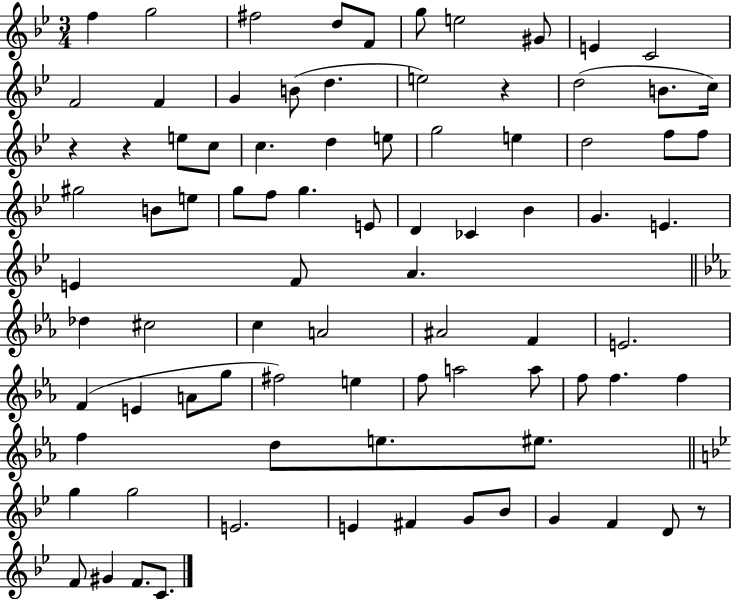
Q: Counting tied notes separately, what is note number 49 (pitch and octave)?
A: A#4